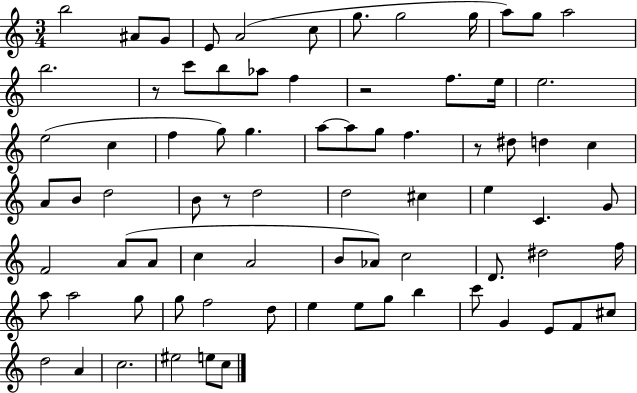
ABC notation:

X:1
T:
M:3/4
L:1/8
K:C
b4 ^A G | E (A4 c | g3/2 g4 g/2 | a) g a4 |
b6 | z c' b _a f2 | z4 f3/2 e/2 | e6 |
(e4 c2 | f2 g) g3 | a- a g f3 | z ^d =d2 c2 |
A B d4 | B z d4 | d4 ^c2 | e2 C3 G |
F4 (A A | c2 A4 | B _A) c4 | D3/2 ^d4 f/2 |
a a4 g | g f4 d | e2 e g b2 | c' G2 E F ^c |
d4 A2 | c6 | ^e4 =e c |]